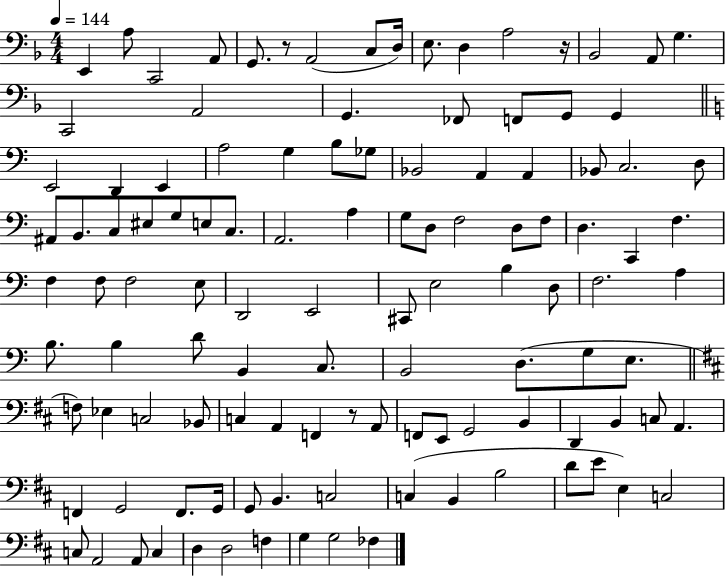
{
  \clef bass
  \numericTimeSignature
  \time 4/4
  \key f \major
  \tempo 4 = 144
  e,4 a8 c,2 a,8 | g,8. r8 a,2( c8 d16) | e8. d4 a2 r16 | bes,2 a,8 g4. | \break c,2 a,2 | g,4. fes,8 f,8 g,8 g,4 | \bar "||" \break \key c \major e,2 d,4 e,4 | a2 g4 b8 ges8 | bes,2 a,4 a,4 | bes,8 c2. d8 | \break ais,8 b,8. c8 eis8 g8 e8 c8. | a,2. a4 | g8 d8 f2 d8 f8 | d4. c,4 f4. | \break f4 f8 f2 e8 | d,2 e,2 | cis,8 e2 b4 d8 | f2. a4 | \break b8. b4 d'8 b,4 c8. | b,2 d8.( g8 e8. | \bar "||" \break \key d \major f8) ees4 c2 bes,8 | c4 a,4 f,4 r8 a,8 | f,8 e,8 g,2 b,4 | d,4 b,4 c8 a,4. | \break f,4 g,2 f,8. g,16 | g,8 b,4. c2 | c4( b,4 b2 | d'8 e'8 e4) c2 | \break c8 a,2 a,8 c4 | d4 d2 f4 | g4 g2 fes4 | \bar "|."
}